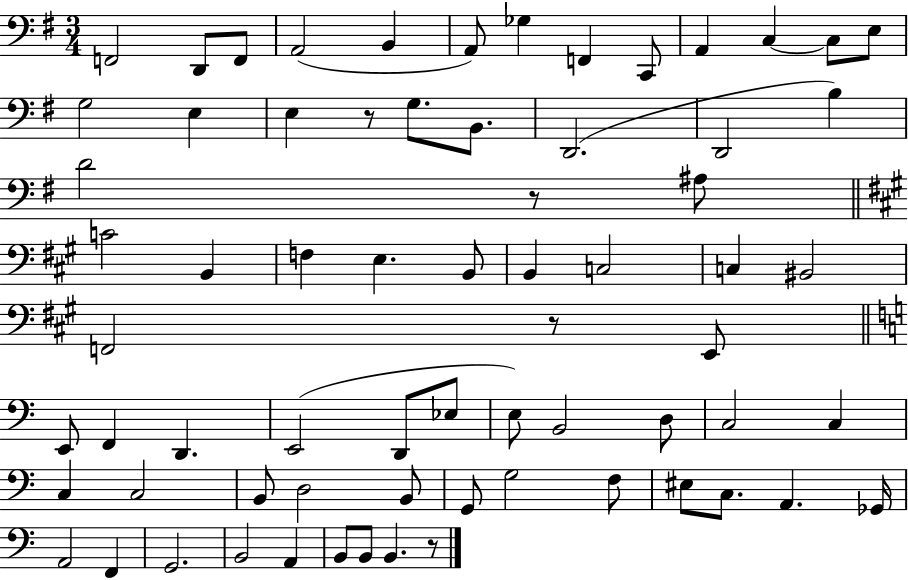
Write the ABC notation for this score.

X:1
T:
M:3/4
L:1/8
K:G clef=bass
=F,,4 D,, =F,, | (A,,4 B,,2 | A,,) _G,2 =F,,2 C,, | A,,2 C,2- C, E, |
G,4 E,2 | E,2 z G,3/2 B,,3/2 | (D,,6 | D,,4 B,2) |
D4 z ^A, ||
K:A clef=bass
=C4 B,,2 | =F,2 E,3 B,, | B,,2 =C,4 | =C,2 ^B,,4 |
=F,,4 z E,, ||
K:Am clef=bass
E,, F,,2 D,,3 | (E,,4 D,, _E, | E,) B,,4 D, | C,4 C,2 |
C,2 C,4 | B,, D,4 B,, | G,, G,4 F, | ^E, C,3/2 A,,3 _G,,/2 |
A,,4 F,,2 | G,,6 | B,,4 A,,2 | B,, B,, B,,3 z |]